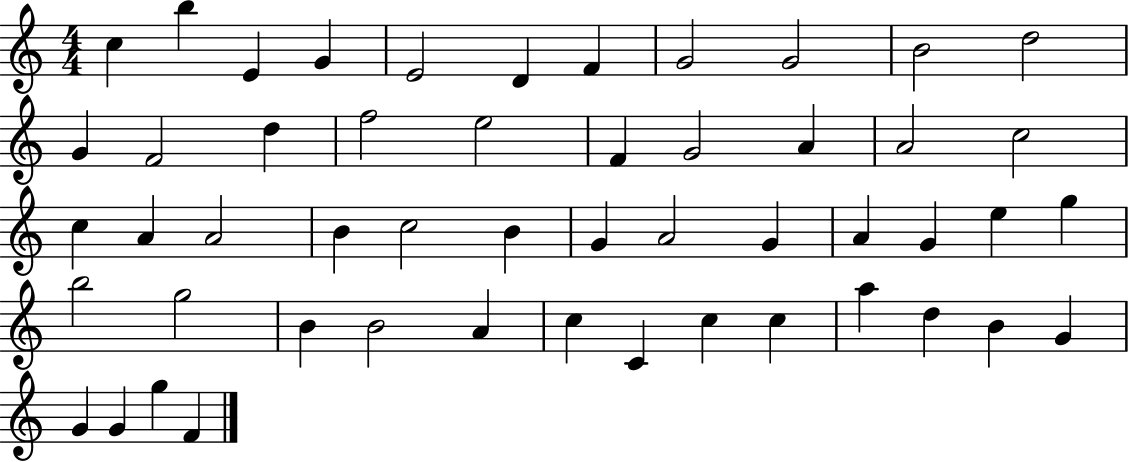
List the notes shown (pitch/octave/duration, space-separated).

C5/q B5/q E4/q G4/q E4/h D4/q F4/q G4/h G4/h B4/h D5/h G4/q F4/h D5/q F5/h E5/h F4/q G4/h A4/q A4/h C5/h C5/q A4/q A4/h B4/q C5/h B4/q G4/q A4/h G4/q A4/q G4/q E5/q G5/q B5/h G5/h B4/q B4/h A4/q C5/q C4/q C5/q C5/q A5/q D5/q B4/q G4/q G4/q G4/q G5/q F4/q